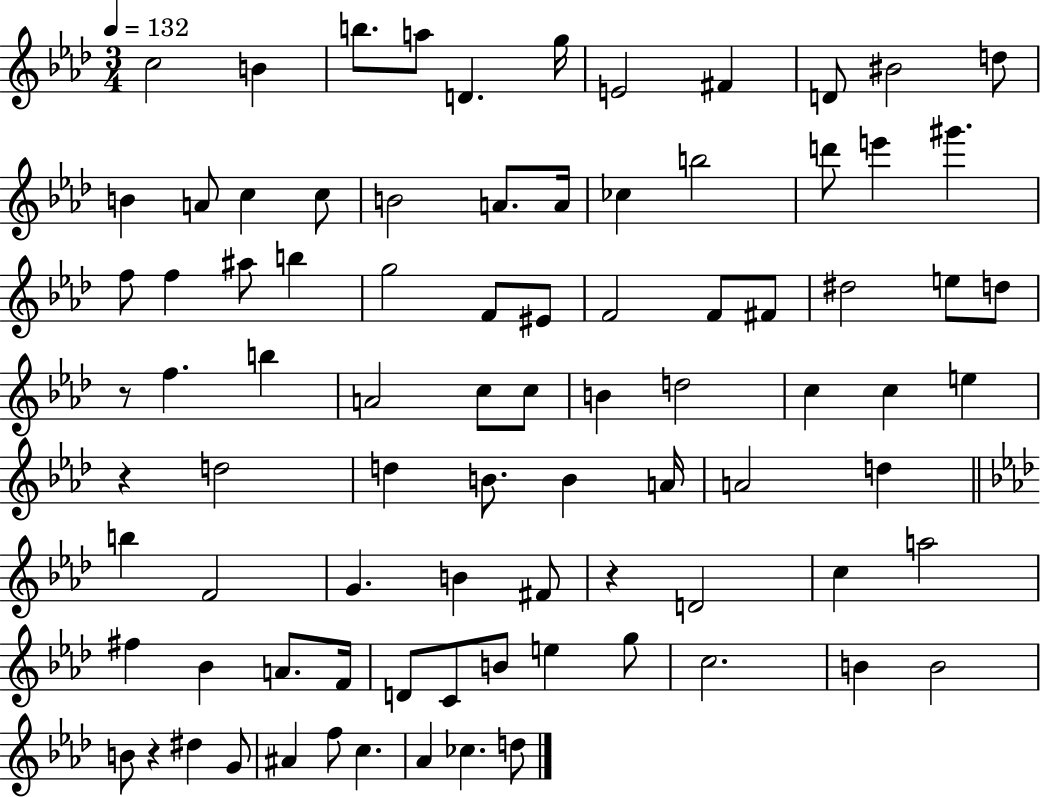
C5/h B4/q B5/e. A5/e D4/q. G5/s E4/h F#4/q D4/e B#4/h D5/e B4/q A4/e C5/q C5/e B4/h A4/e. A4/s Cb5/q B5/h D6/e E6/q G#6/q. F5/e F5/q A#5/e B5/q G5/h F4/e E#4/e F4/h F4/e F#4/e D#5/h E5/e D5/e R/e F5/q. B5/q A4/h C5/e C5/e B4/q D5/h C5/q C5/q E5/q R/q D5/h D5/q B4/e. B4/q A4/s A4/h D5/q B5/q F4/h G4/q. B4/q F#4/e R/q D4/h C5/q A5/h F#5/q Bb4/q A4/e. F4/s D4/e C4/e B4/e E5/q G5/e C5/h. B4/q B4/h B4/e R/q D#5/q G4/e A#4/q F5/e C5/q. Ab4/q Cb5/q. D5/e